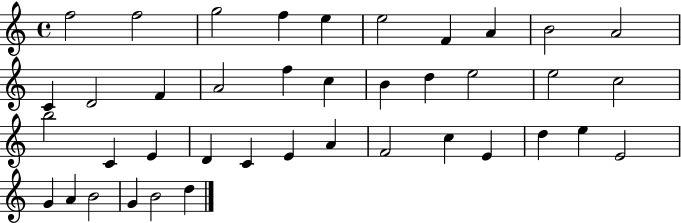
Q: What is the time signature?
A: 4/4